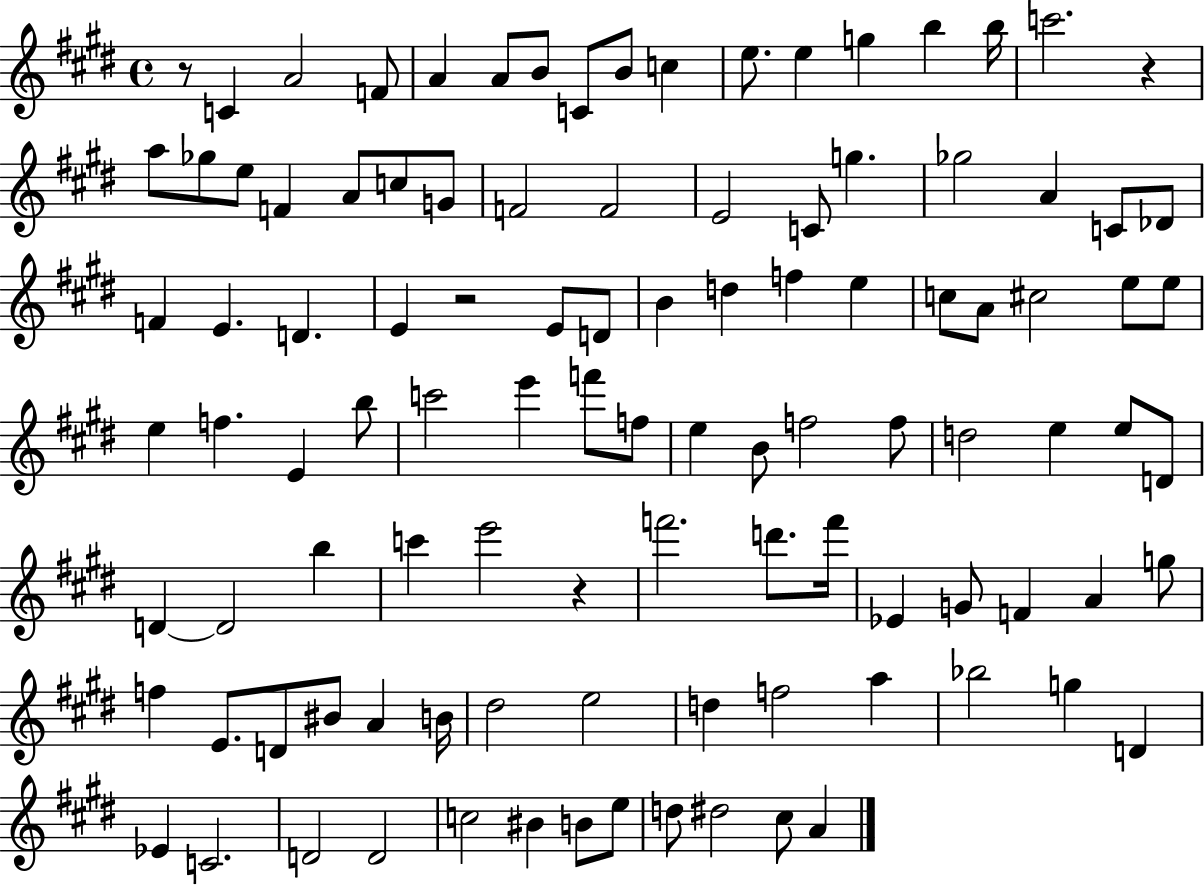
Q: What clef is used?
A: treble